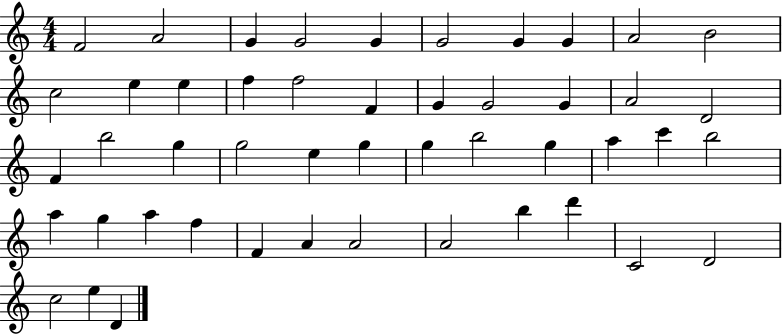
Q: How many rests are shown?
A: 0